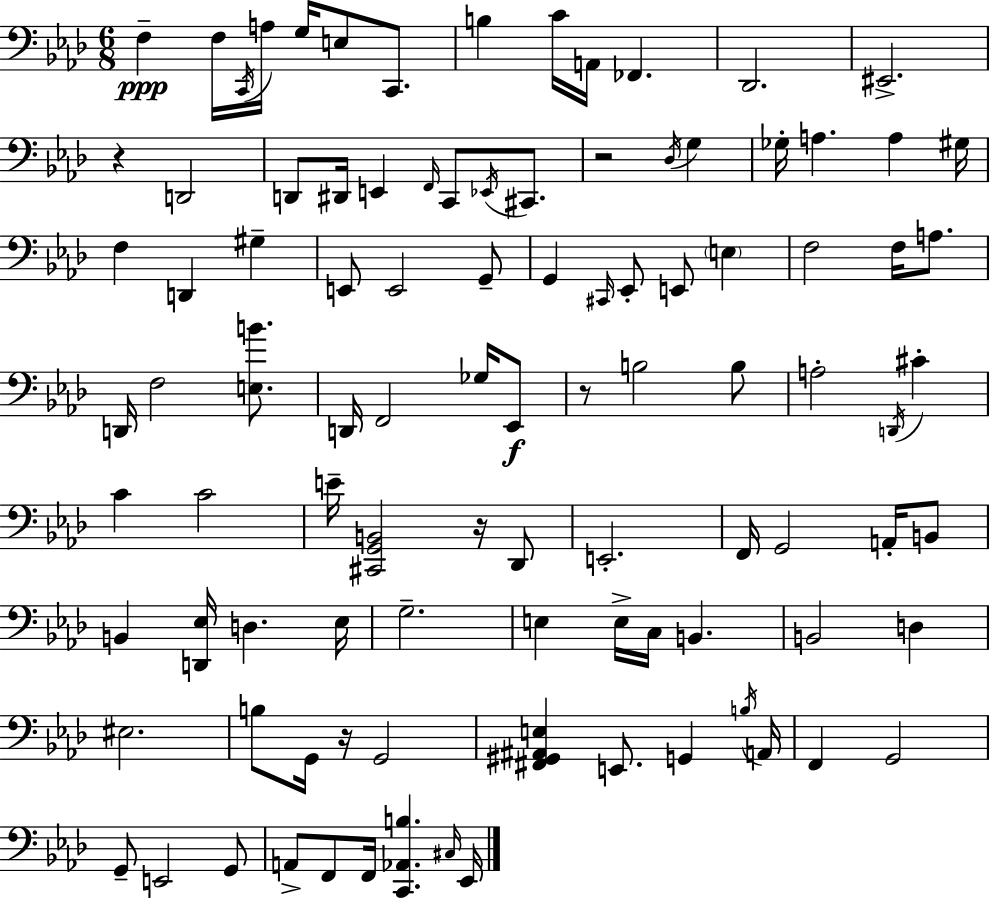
F3/q F3/s {C2/s} A3/s G3/s E3/e C2/e. B3/q C4/s A2/s Fb2/q. Db2/h. E#2/h. R/q D2/h D2/e D#2/s E2/q {F2/s} C2/e {Eb2/s} C#2/e. R/h {Db3/s} G3/q Gb3/s A3/q. A3/q G#3/s F3/q D2/q G#3/q E2/e E2/h G2/e G2/q {C#2/s} Eb2/e E2/e E3/q F3/h F3/s A3/e. D2/s F3/h [E3,B4]/e. D2/s F2/h Gb3/s Eb2/e R/e B3/h B3/e A3/h {D2/s} C#4/q C4/q C4/h E4/s [C#2,G2,B2]/h R/s Db2/e E2/h. F2/s G2/h A2/s B2/e B2/q [D2,Eb3]/s D3/q. Eb3/s G3/h. E3/q E3/s C3/s B2/q. B2/h D3/q E#3/h. B3/e G2/s R/s G2/h [F#2,G#2,A#2,E3]/q E2/e. G2/q {B3/s} A2/s F2/q G2/h G2/e E2/h G2/e A2/e F2/e F2/s [C2,Ab2,B3]/q. {C#3/s} Eb2/s